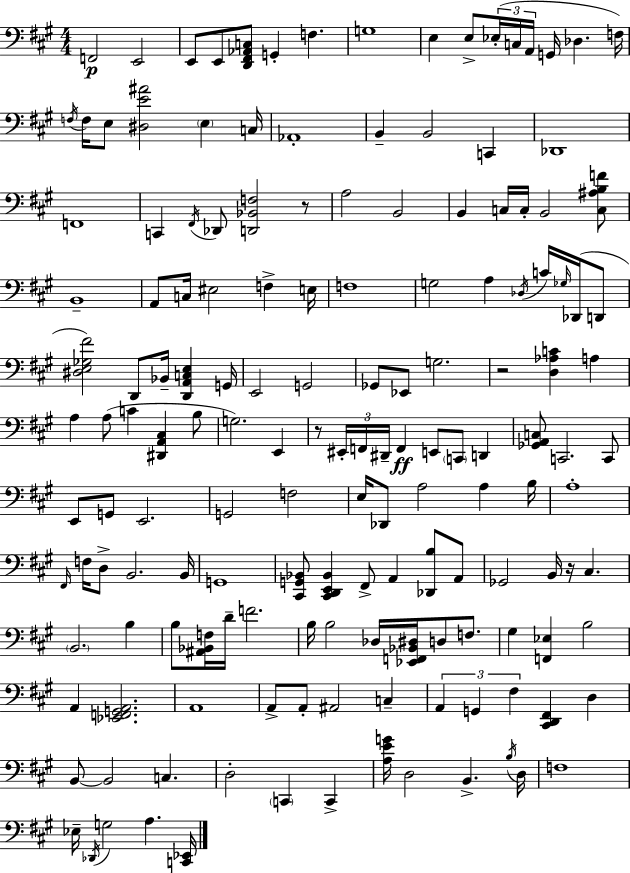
F2/h E2/h E2/e E2/e [D2,F#2,Ab2,C3]/e G2/q F3/q. G3/w E3/q E3/e 3(Eb3/s C3/s A2/s) G2/s Db3/q. F3/s {F3/s} F3/s E3/e [D#3,E4,A#4]/h E3/q C3/s Ab2/w B2/q B2/h C2/q Db2/w F2/w C2/q {F#2/s} Db2/e [D2,Bb2,F3]/h R/e A3/h B2/h B2/q C3/s C3/s B2/h [C3,A#3,B3,F4]/e B2/w A2/e C3/s E#3/h F3/q E3/s F3/w G3/h A3/q {Db3/s} C4/s {Gb3/s} Db2/s D2/e [D#3,E3,Gb3,F#4]/h D2/e Bb2/s [D2,A2,C3,E3]/q G2/s E2/h G2/h Gb2/e Eb2/e G3/h. R/h [D3,Ab3,C4]/q A3/q A3/q A3/e C4/q [D#2,A2,C#3]/q B3/e G3/h. E2/q R/e 3(E#2/s F2/s D#2/s) F2/q E2/e C2/e D2/q [Gb2,A2,C3]/e C2/h. C2/e E2/e G2/e E2/h. G2/h F3/h E3/s Db2/e A3/h A3/q B3/s A3/w {F#2/s} F3/s D3/e B2/h. B2/s G2/w [C#2,G2,Bb2]/e [C#2,D2,E2,Bb2]/q F#2/e A2/q [Db2,B3]/e A2/e Gb2/h B2/s R/s C#3/q. B2/h. B3/q B3/e [A#2,Bb2,F3]/s D4/s F4/h. B3/s B3/h Db3/s [Eb2,F2,Bb2,D#3]/s D3/e F3/e. G#3/q [F2,Eb3]/q B3/h A2/q [Eb2,F2,G2,A2]/h. A2/w A2/e A2/e A#2/h C3/q 3(A2/q G2/q F#3/q) [C#2,D2,F#2]/q D3/q B2/e B2/h C3/q. D3/h C2/q C2/q [A3,E4,G4]/s D3/h B2/q. {B3/s} D3/s F3/w Eb3/s {Db2/s} G3/h A3/q. [C2,Eb2]/s